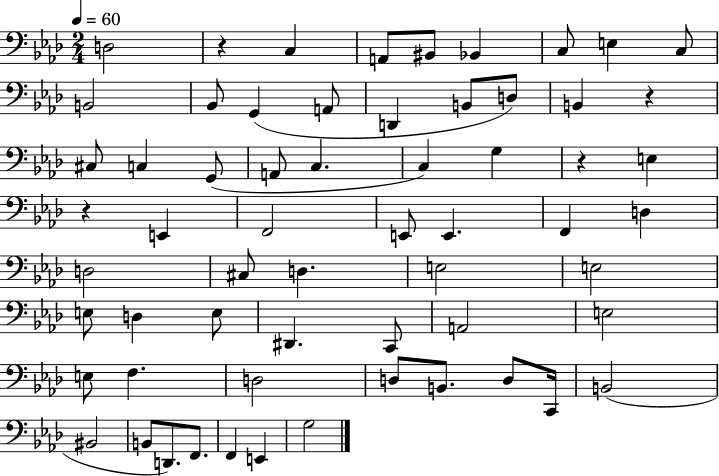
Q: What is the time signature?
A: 2/4